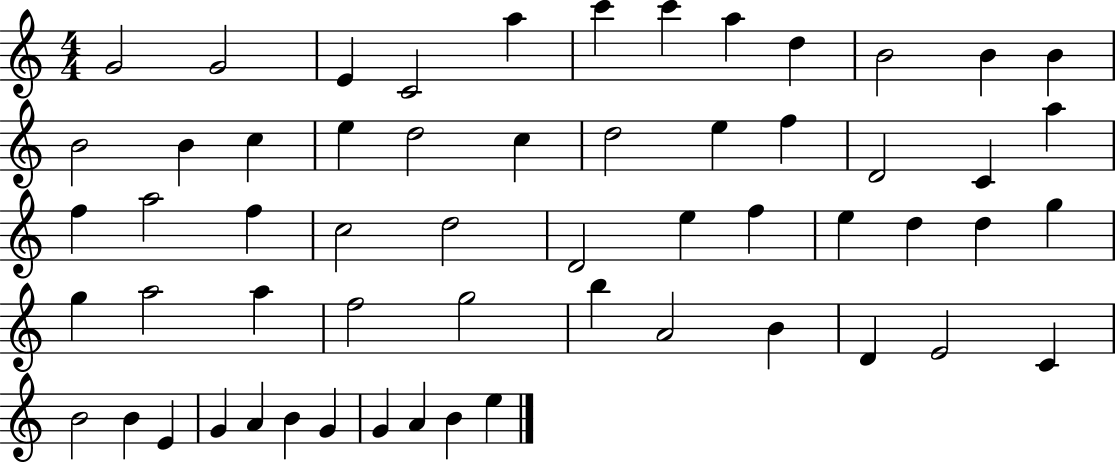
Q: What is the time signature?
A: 4/4